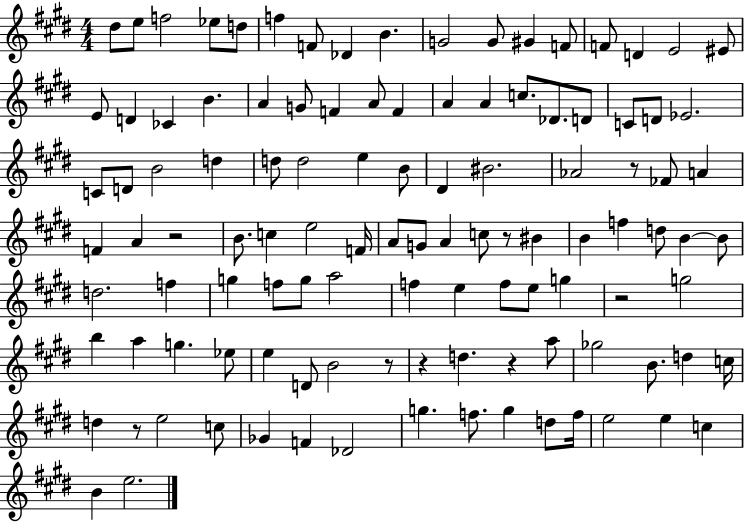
X:1
T:
M:4/4
L:1/8
K:E
d e =f4 _e =d | =f2 =F _D2 B3 | =G4 =G ^G2 =F | =F =D2 E4 ^E |
E =D2 _C2 B3 | A2 =G =F2 A =F2 | A2 A2 =c3/2 _D3/2 =D | =C =D _E6 |
=C =D B4 =d2 | =d =d4 e2 B | D2 ^B6 | _A4 z _F =A2 |
=F2 A2 z4 | B3/2 =c2 e4 =F/2 | A =G A2 =c z ^B2 | B2 =f2 =d B2- B |
=d6 =f2 | =g2 =f =g a4 | =f2 e2 =f e =g2 | z4 =g4 |
b2 a2 =g3 _e | e2 =D B4 z | z2 =d3 z2 a | _g4 B3/2 =d2 =c/2 |
=d2 z e4 =c | _G2 =F2 _D4 | =g3 =f3/2 =g2 =d =f/2 | e4 e2 =c2 |
B2 e6 |]